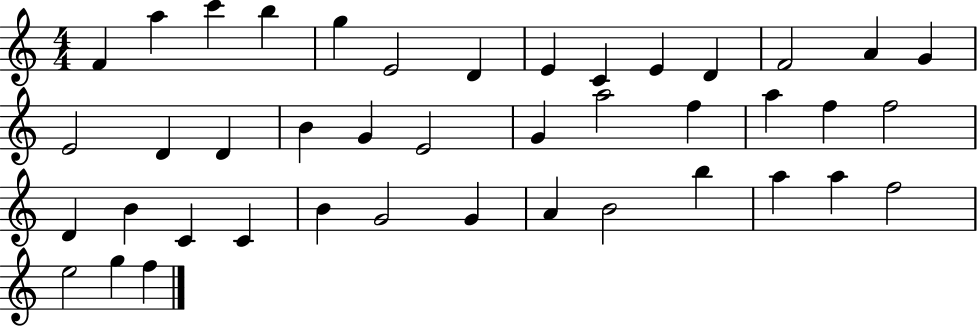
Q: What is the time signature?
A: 4/4